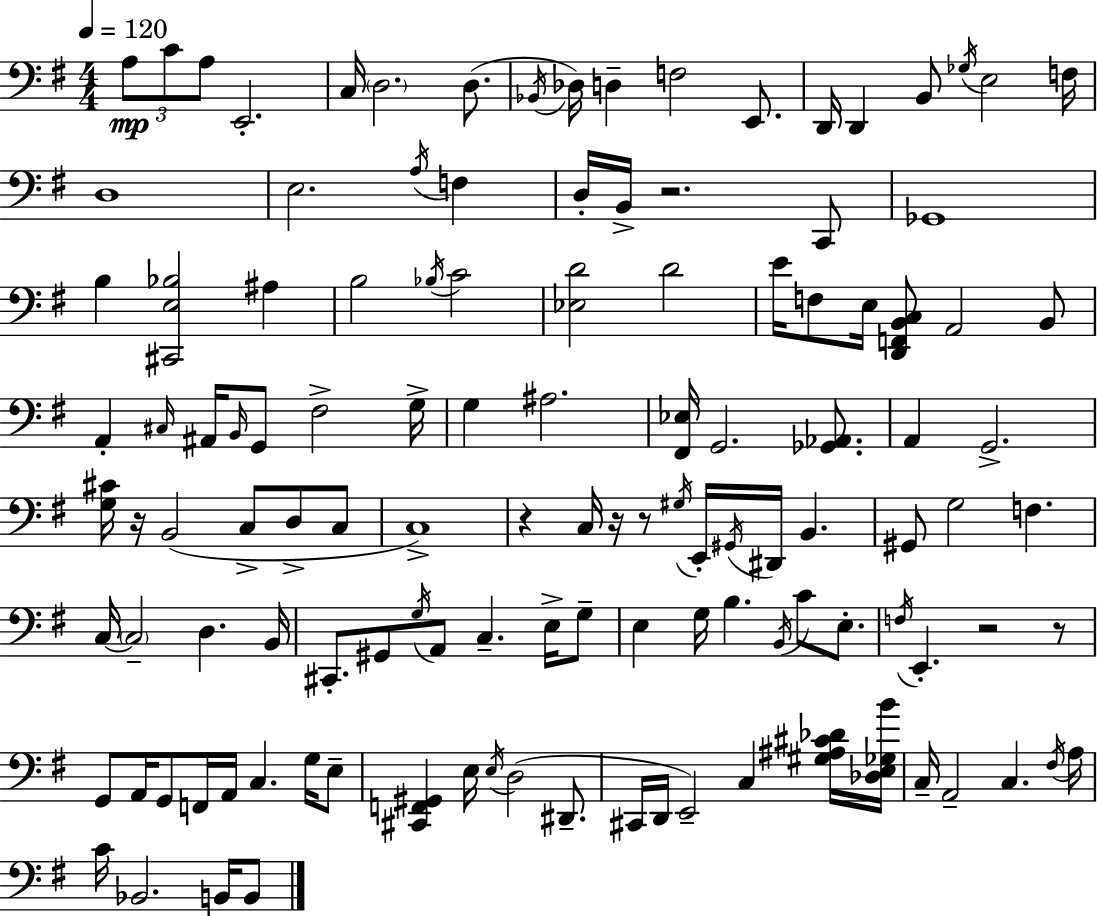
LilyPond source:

{
  \clef bass
  \numericTimeSignature
  \time 4/4
  \key g \major
  \tempo 4 = 120
  \tuplet 3/2 { a8\mp c'8 a8 } e,2.-. | c16 \parenthesize d2. d8.( | \acciaccatura { bes,16 } des16) d4-- f2 e,8. | d,16 d,4 b,8 \acciaccatura { ges16 } e2 f16 | \break d1 | e2. \acciaccatura { a16 } f4 | d16-. b,16-> r2. c,8 | ges,1 | \break b4 <cis, e bes>2 ais4 | b2 \acciaccatura { bes16 } c'2 | <ees d'>2 d'2 | e'16 f8 e16 <d, f, b, c>8 a,2 b,8 | \break a,4-. \grace { cis16 } ais,16 \grace { b,16 } g,8 fis2-> g16-> | g4 ais2. | <fis, ees>16 g,2. <ges, aes,>8. | a,4 g,2.-> | \break <g cis'>16 r16 b,2( c8-> d8-> c8 | c1->) | r4 c16 r16 r8 \acciaccatura { gis16 } e,16-. \acciaccatura { gis,16 } dis,16 b,4. | gis,8 g2 f4. | \break c16~ \parenthesize c2-- d4. b,16 | cis,8.-. gis,8 \acciaccatura { g16 } a,8 c4.-- e16-> g8-- | e4 g16 b4. \acciaccatura { b,16 } c'8 e8.-. | \acciaccatura { f16 } e,4.-. r2 r8 | \break g,8 a,16 g,8 f,16 a,16 c4. g16 e8-- | <cis, f, gis,>4 e16 \acciaccatura { e16 }( d2 dis,8.-- | cis,16 d,16 e,2--) c4 <gis ais cis' des'>16 <des e ges b'>16 | c16-- a,2-- c4. \acciaccatura { fis16 } a16 | \break c'16 bes,2. b,16 b,8 | \bar "|."
}